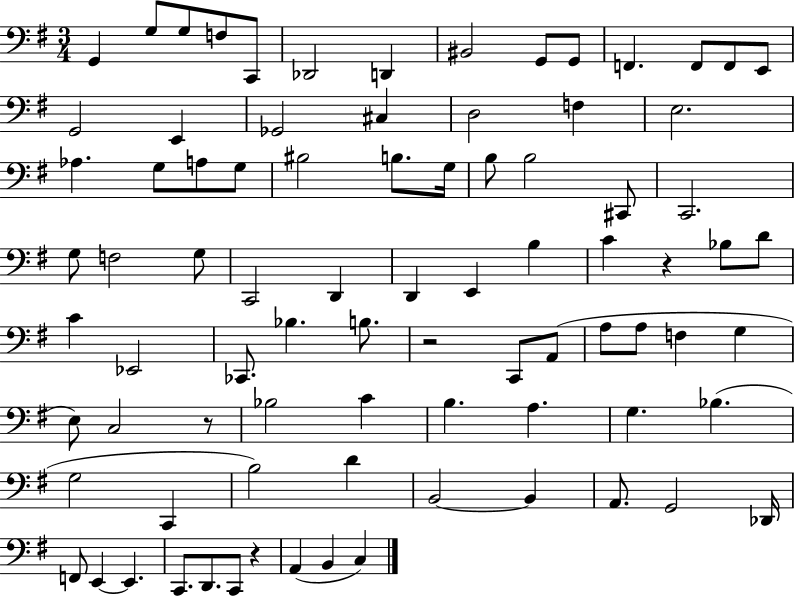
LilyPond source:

{
  \clef bass
  \numericTimeSignature
  \time 3/4
  \key g \major
  g,4 g8 g8 f8 c,8 | des,2 d,4 | bis,2 g,8 g,8 | f,4. f,8 f,8 e,8 | \break g,2 e,4 | ges,2 cis4 | d2 f4 | e2. | \break aes4. g8 a8 g8 | bis2 b8. g16 | b8 b2 cis,8 | c,2. | \break g8 f2 g8 | c,2 d,4 | d,4 e,4 b4 | c'4 r4 bes8 d'8 | \break c'4 ees,2 | ces,8. bes4. b8. | r2 c,8 a,8( | a8 a8 f4 g4 | \break e8) c2 r8 | bes2 c'4 | b4. a4. | g4. bes4.( | \break g2 c,4 | b2) d'4 | b,2~ b,4 | a,8. g,2 des,16 | \break f,8 e,4~ e,4. | c,8. d,8. c,8 r4 | a,4( b,4 c4) | \bar "|."
}